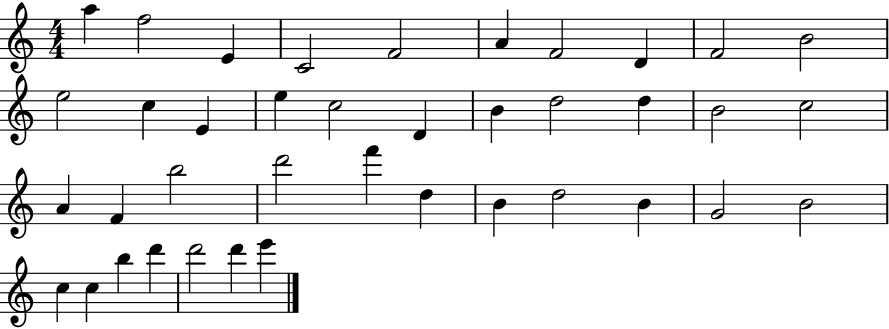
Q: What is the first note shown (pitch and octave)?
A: A5